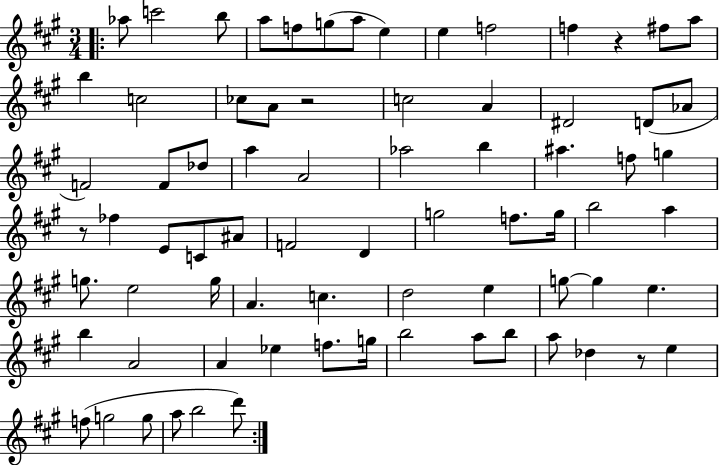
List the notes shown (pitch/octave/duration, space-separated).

Ab5/e C6/h B5/e A5/e F5/e G5/e A5/e E5/q E5/q F5/h F5/q R/q F#5/e A5/e B5/q C5/h Cb5/e A4/e R/h C5/h A4/q D#4/h D4/e Ab4/e F4/h F4/e Db5/e A5/q A4/h Ab5/h B5/q A#5/q. F5/e G5/q R/e Fb5/q E4/e C4/e A#4/e F4/h D4/q G5/h F5/e. G5/s B5/h A5/q G5/e. E5/h G5/s A4/q. C5/q. D5/h E5/q G5/e G5/q E5/q. B5/q A4/h A4/q Eb5/q F5/e. G5/s B5/h A5/e B5/e A5/e Db5/q R/e E5/q F5/e G5/h G5/e A5/e B5/h D6/e